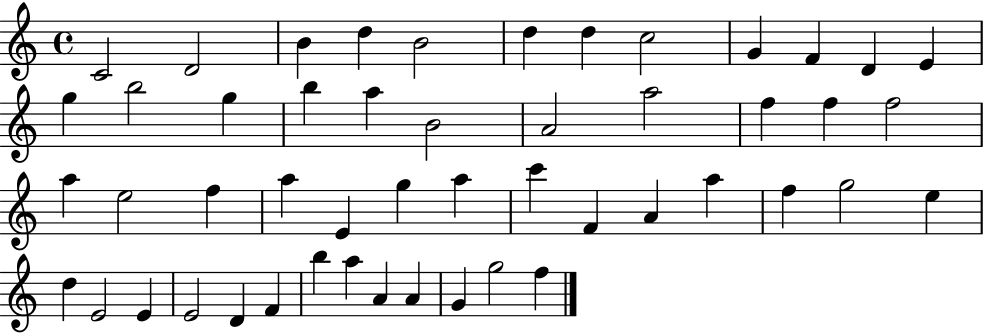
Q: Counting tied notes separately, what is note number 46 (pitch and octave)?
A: A4